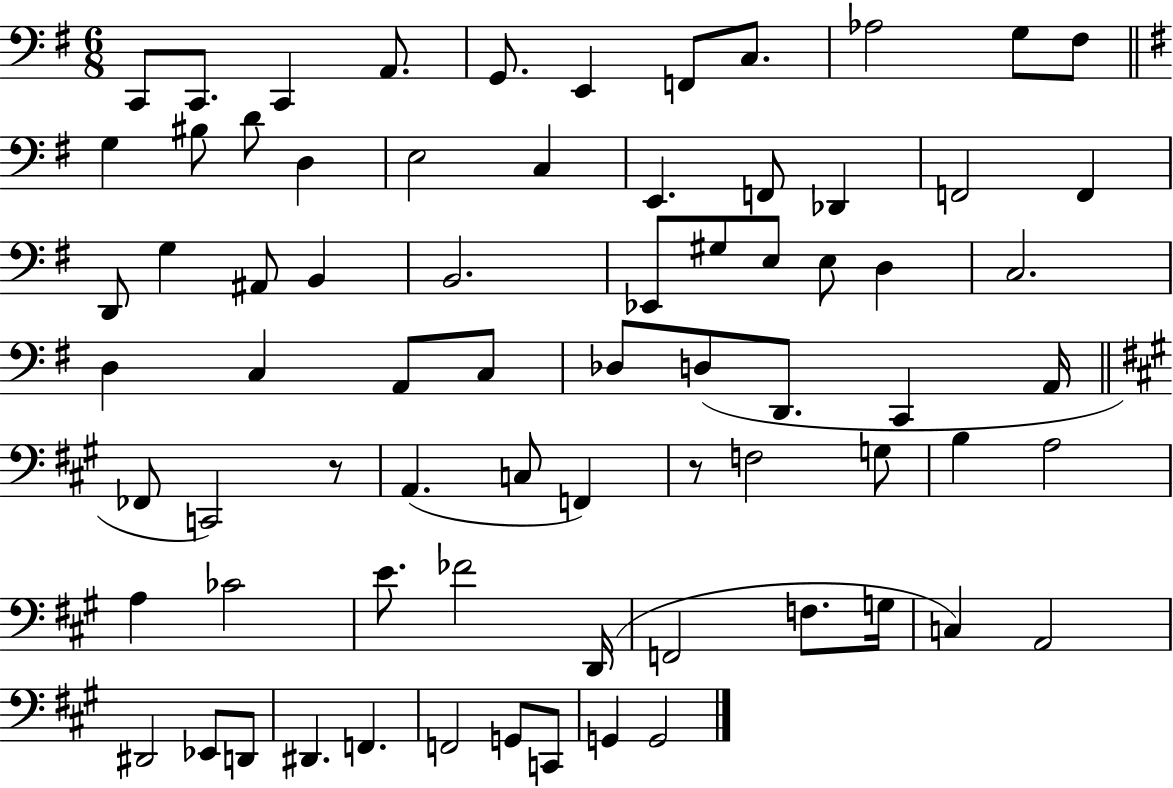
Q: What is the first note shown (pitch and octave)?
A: C2